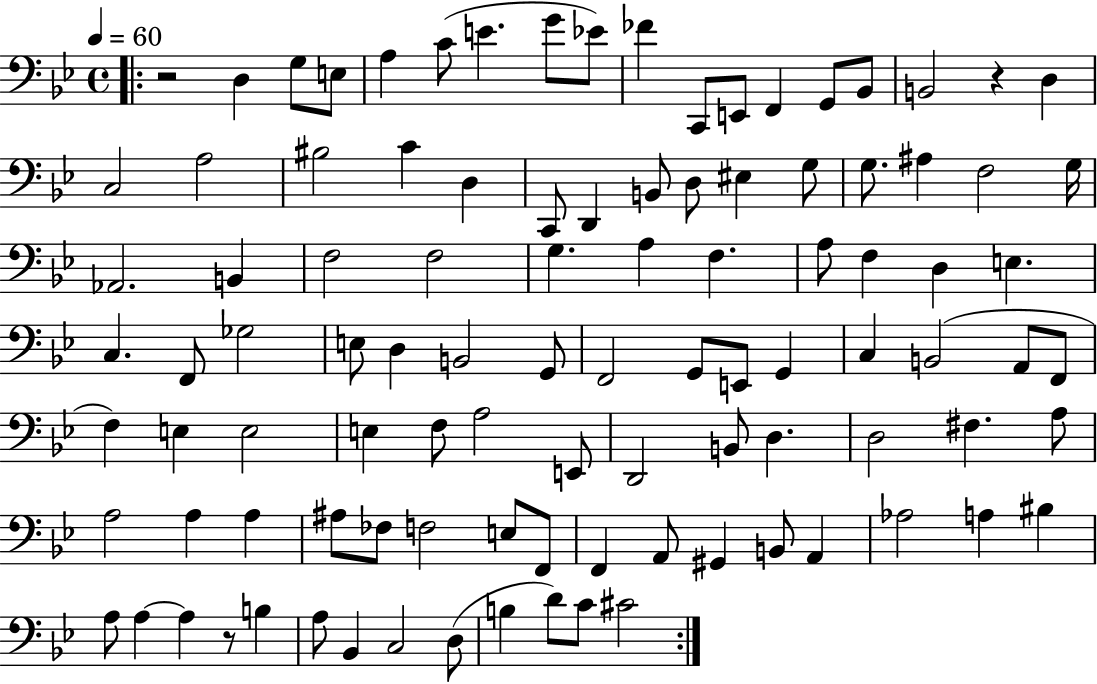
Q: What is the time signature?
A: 4/4